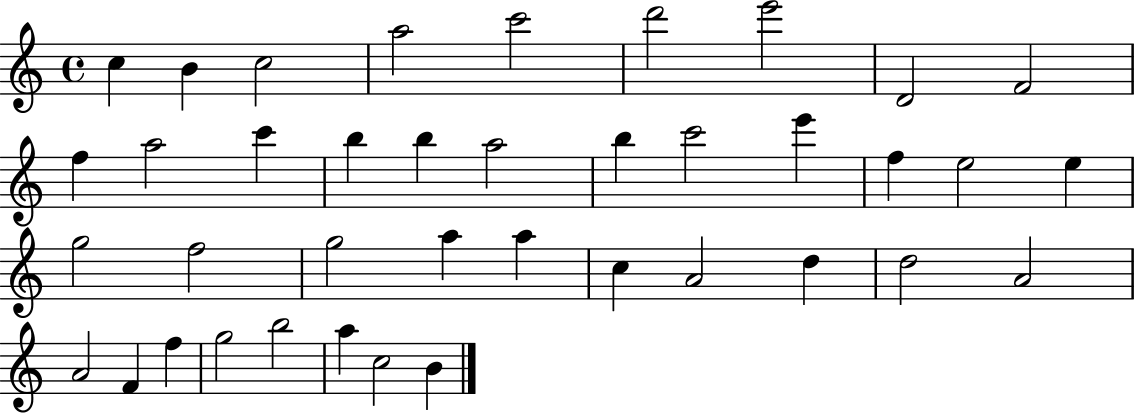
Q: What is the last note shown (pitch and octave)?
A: B4